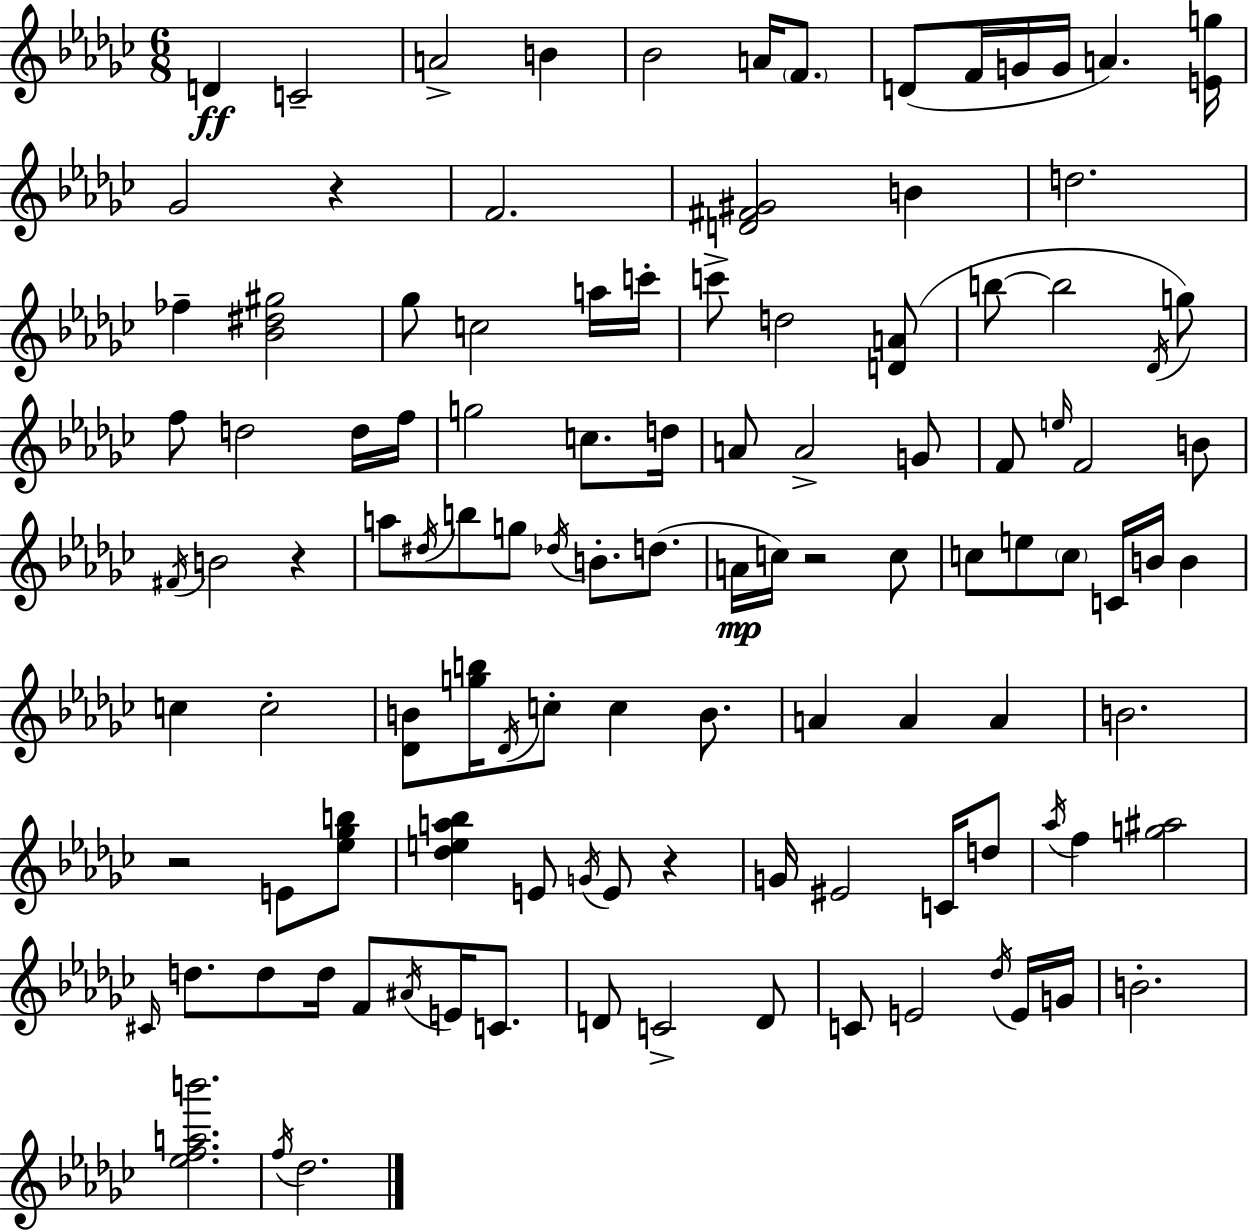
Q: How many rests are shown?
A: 5